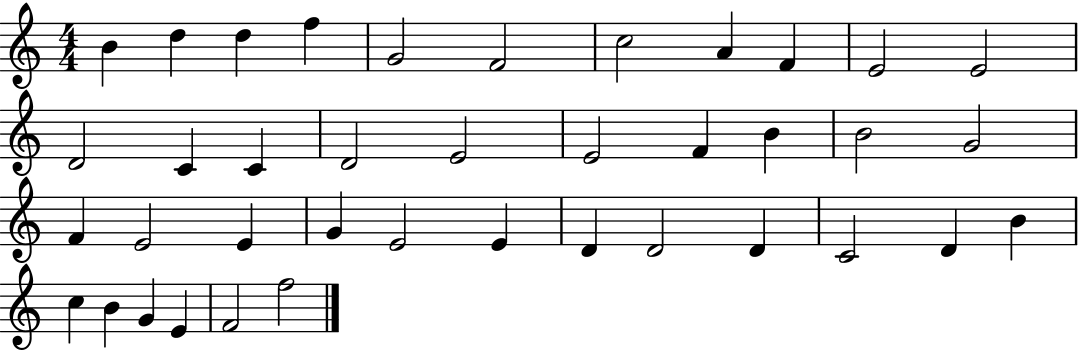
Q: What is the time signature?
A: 4/4